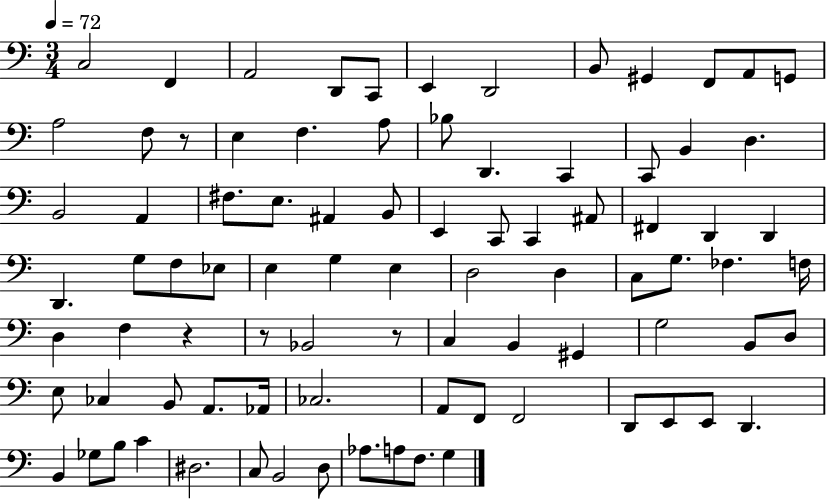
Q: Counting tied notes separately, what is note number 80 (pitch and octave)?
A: Ab3